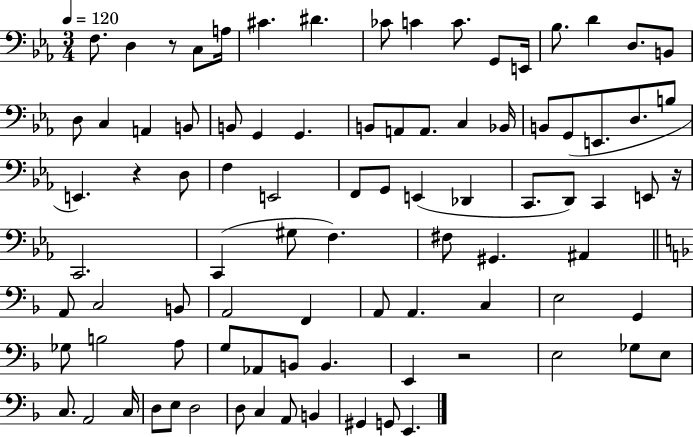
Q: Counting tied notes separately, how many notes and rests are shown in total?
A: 89